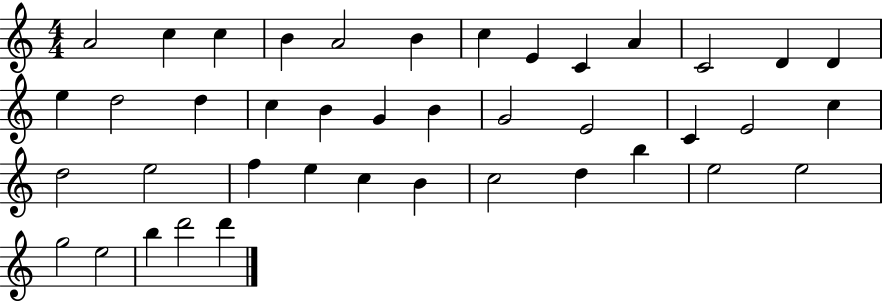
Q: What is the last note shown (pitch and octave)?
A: D6